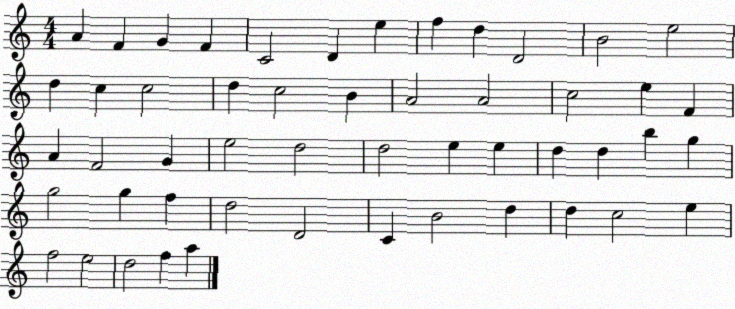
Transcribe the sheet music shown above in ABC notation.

X:1
T:
M:4/4
L:1/8
K:C
A2 F2 G2 F2 | C4 D2 e2 | f2 d2 D4 | B4 e4 |
d2 c2 c4 | d2 c4 B2 | A4 A4 | c4 e2 F2 |
A2 F4 G2 | e4 d4 | d4 e2 e2 | d2 d2 b2 g2 |
g4 g2 f2 | d4 D4 | C2 B4 d2 | d2 c4 e2 |
f4 e4 | d4 f2 a2 |]